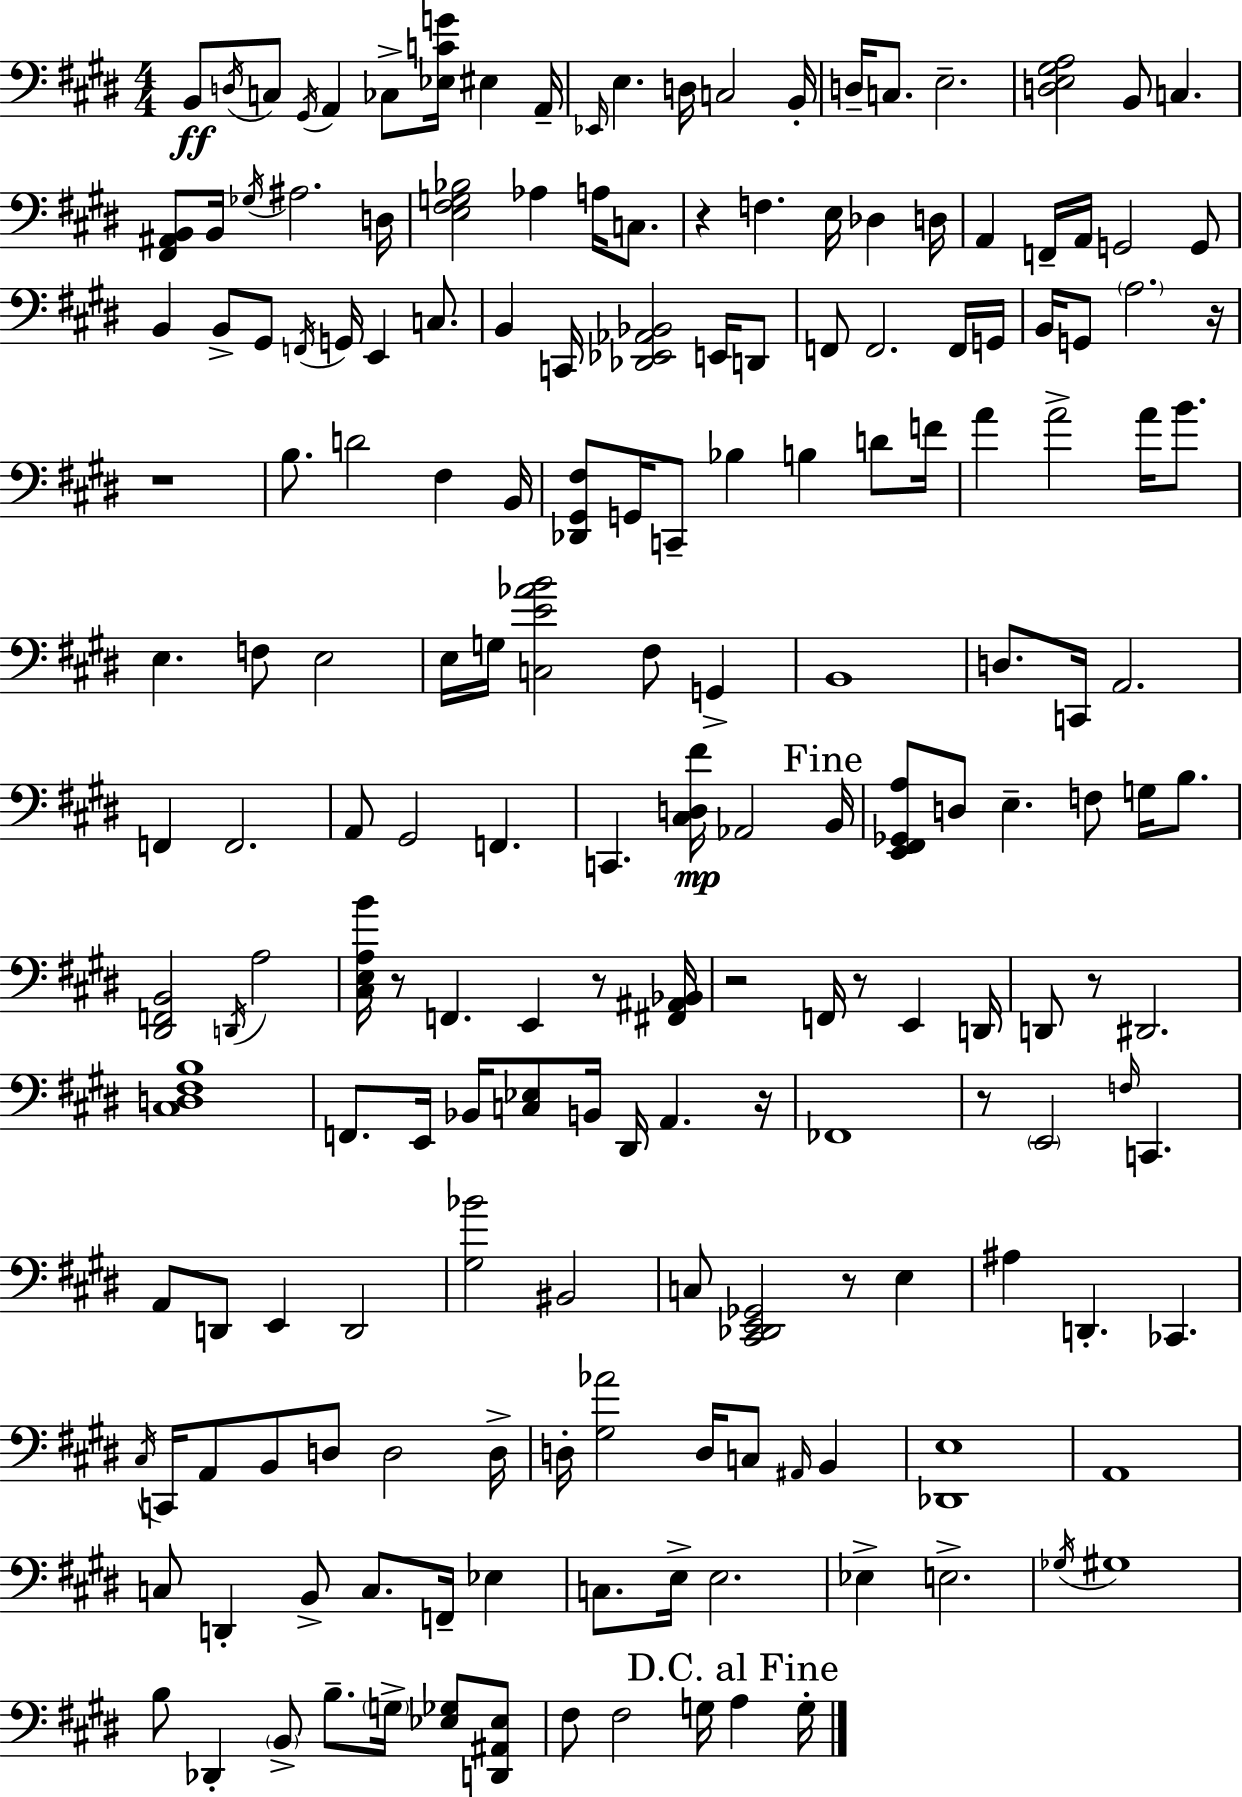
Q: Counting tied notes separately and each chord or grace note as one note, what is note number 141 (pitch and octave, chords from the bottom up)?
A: D3